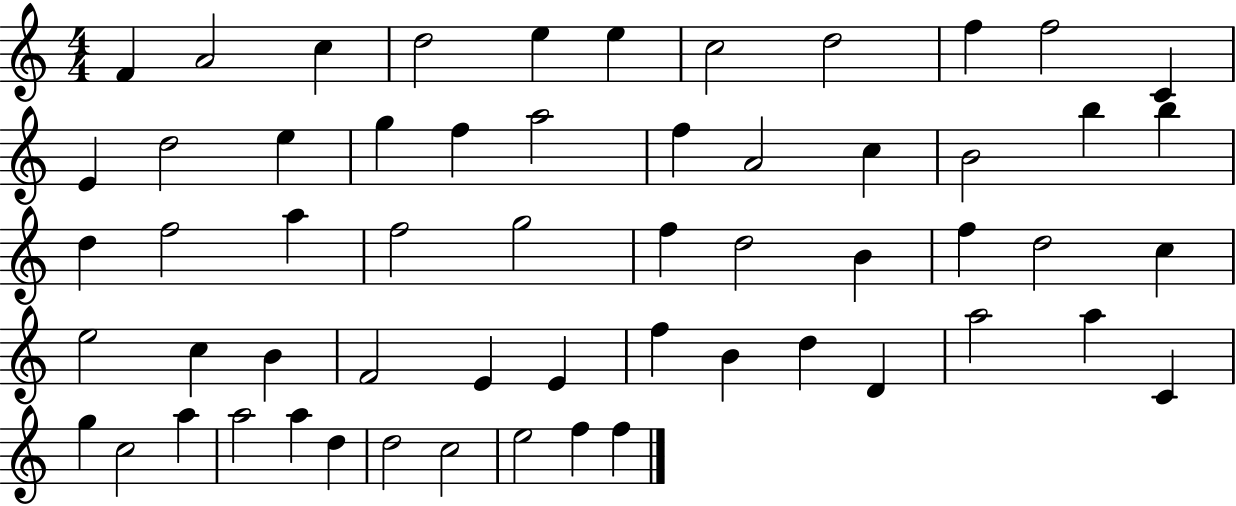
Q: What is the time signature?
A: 4/4